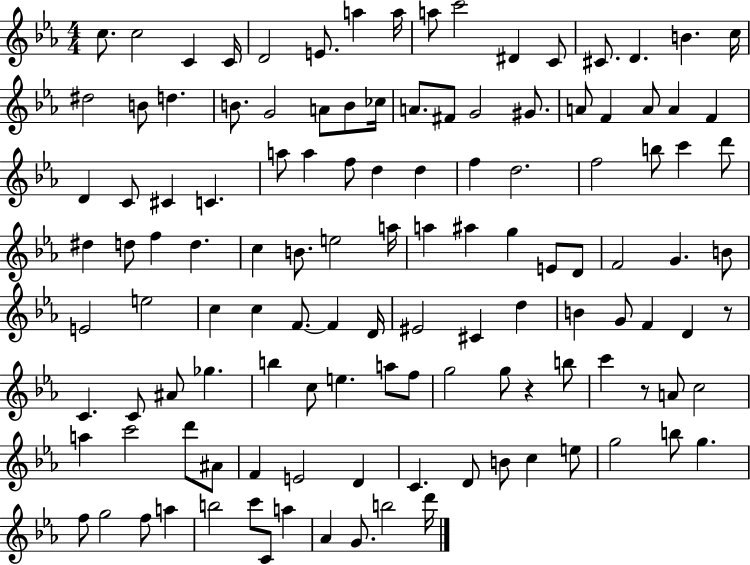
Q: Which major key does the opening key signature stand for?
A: Eb major